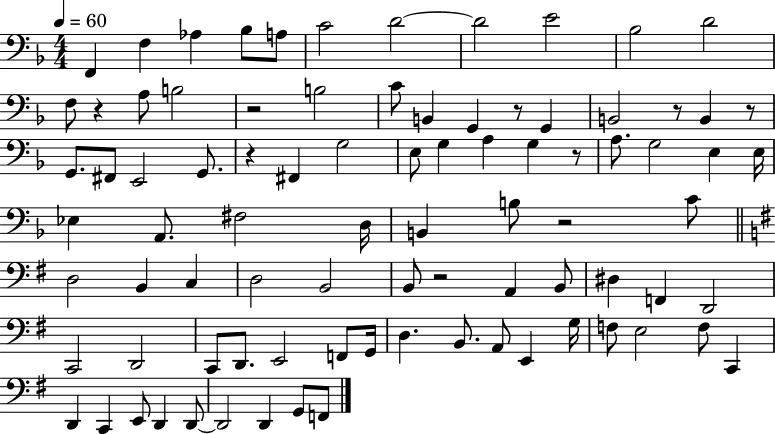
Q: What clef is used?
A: bass